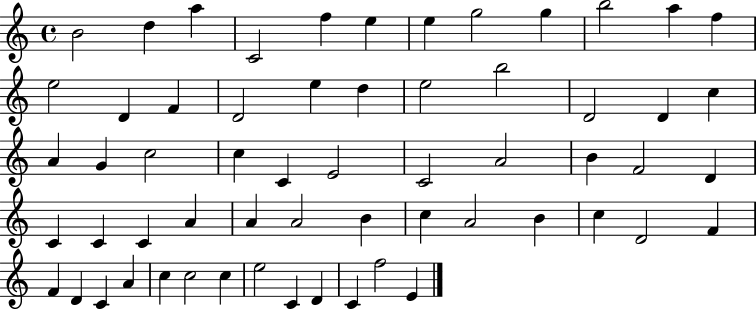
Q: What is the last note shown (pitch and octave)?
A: E4